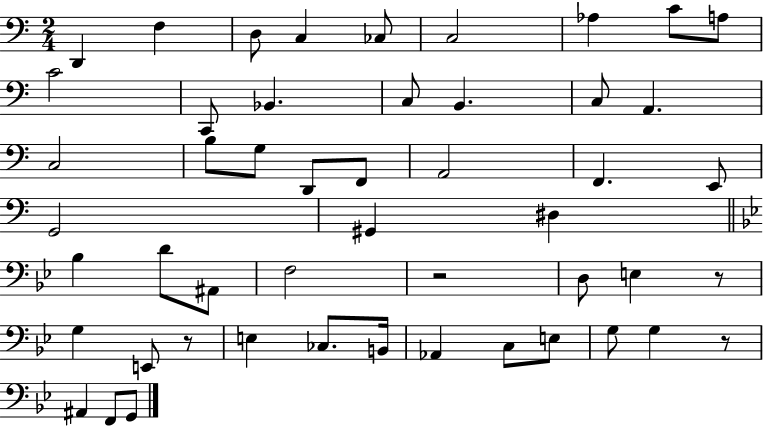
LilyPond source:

{
  \clef bass
  \numericTimeSignature
  \time 2/4
  \key c \major
  d,4 f4 | d8 c4 ces8 | c2 | aes4 c'8 a8 | \break c'2 | c,8 bes,4. | c8 b,4. | c8 a,4. | \break c2 | b8 g8 d,8 f,8 | a,2 | f,4. e,8 | \break g,2 | gis,4 dis4 | \bar "||" \break \key bes \major bes4 d'8 ais,8 | f2 | r2 | d8 e4 r8 | \break g4 e,8 r8 | e4 ces8. b,16 | aes,4 c8 e8 | g8 g4 r8 | \break ais,4 f,8 g,8 | \bar "|."
}